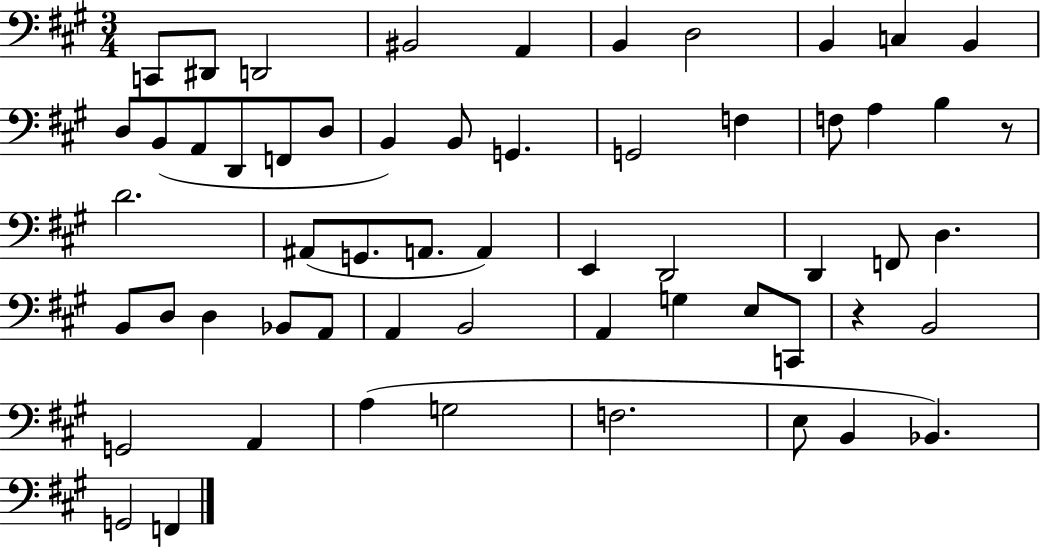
C2/e D#2/e D2/h B#2/h A2/q B2/q D3/h B2/q C3/q B2/q D3/e B2/e A2/e D2/e F2/e D3/e B2/q B2/e G2/q. G2/h F3/q F3/e A3/q B3/q R/e D4/h. A#2/e G2/e. A2/e. A2/q E2/q D2/h D2/q F2/e D3/q. B2/e D3/e D3/q Bb2/e A2/e A2/q B2/h A2/q G3/q E3/e C2/e R/q B2/h G2/h A2/q A3/q G3/h F3/h. E3/e B2/q Bb2/q. G2/h F2/q